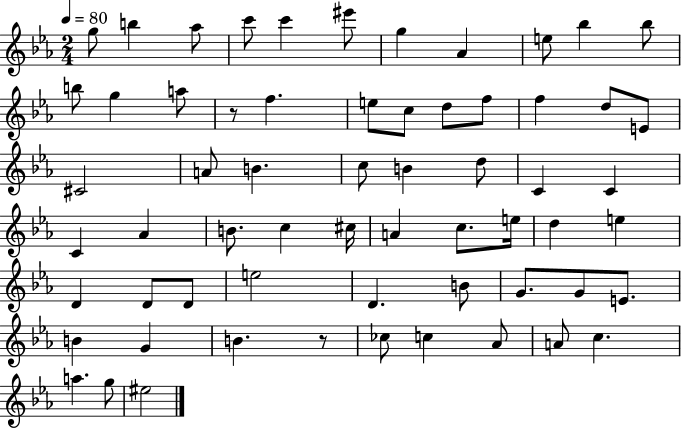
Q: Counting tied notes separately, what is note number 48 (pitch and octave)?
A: G4